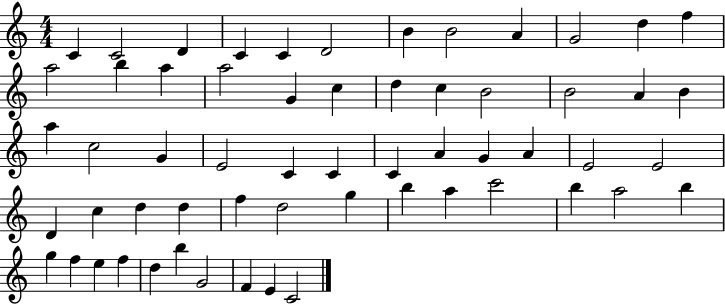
{
  \clef treble
  \numericTimeSignature
  \time 4/4
  \key c \major
  c'4 c'2 d'4 | c'4 c'4 d'2 | b'4 b'2 a'4 | g'2 d''4 f''4 | \break a''2 b''4 a''4 | a''2 g'4 c''4 | d''4 c''4 b'2 | b'2 a'4 b'4 | \break a''4 c''2 g'4 | e'2 c'4 c'4 | c'4 a'4 g'4 a'4 | e'2 e'2 | \break d'4 c''4 d''4 d''4 | f''4 d''2 g''4 | b''4 a''4 c'''2 | b''4 a''2 b''4 | \break g''4 f''4 e''4 f''4 | d''4 b''4 g'2 | f'4 e'4 c'2 | \bar "|."
}